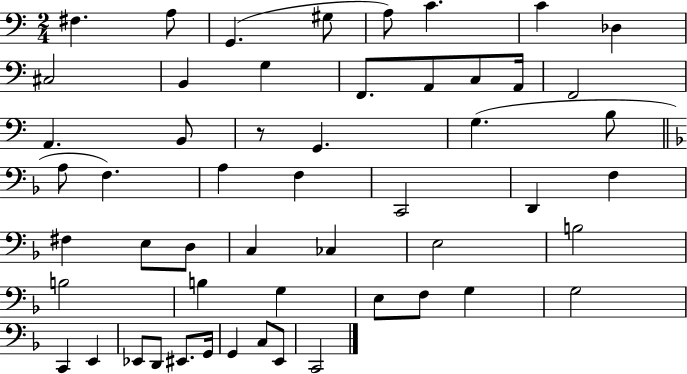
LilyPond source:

{
  \clef bass
  \numericTimeSignature
  \time 2/4
  \key c \major
  fis4. a8 | g,4.( gis8 | a8) c'4. | c'4 des4 | \break cis2 | b,4 g4 | f,8. a,8 c8 a,16 | f,2 | \break a,4. b,8 | r8 g,4. | g4.( b8 | \bar "||" \break \key d \minor a8 f4.) | a4 f4 | c,2 | d,4 f4 | \break fis4 e8 d8 | c4 ces4 | e2 | b2 | \break b2 | b4 g4 | e8 f8 g4 | g2 | \break c,4 e,4 | ees,8 d,8 eis,8. g,16 | g,4 c8 e,8 | c,2 | \break \bar "|."
}